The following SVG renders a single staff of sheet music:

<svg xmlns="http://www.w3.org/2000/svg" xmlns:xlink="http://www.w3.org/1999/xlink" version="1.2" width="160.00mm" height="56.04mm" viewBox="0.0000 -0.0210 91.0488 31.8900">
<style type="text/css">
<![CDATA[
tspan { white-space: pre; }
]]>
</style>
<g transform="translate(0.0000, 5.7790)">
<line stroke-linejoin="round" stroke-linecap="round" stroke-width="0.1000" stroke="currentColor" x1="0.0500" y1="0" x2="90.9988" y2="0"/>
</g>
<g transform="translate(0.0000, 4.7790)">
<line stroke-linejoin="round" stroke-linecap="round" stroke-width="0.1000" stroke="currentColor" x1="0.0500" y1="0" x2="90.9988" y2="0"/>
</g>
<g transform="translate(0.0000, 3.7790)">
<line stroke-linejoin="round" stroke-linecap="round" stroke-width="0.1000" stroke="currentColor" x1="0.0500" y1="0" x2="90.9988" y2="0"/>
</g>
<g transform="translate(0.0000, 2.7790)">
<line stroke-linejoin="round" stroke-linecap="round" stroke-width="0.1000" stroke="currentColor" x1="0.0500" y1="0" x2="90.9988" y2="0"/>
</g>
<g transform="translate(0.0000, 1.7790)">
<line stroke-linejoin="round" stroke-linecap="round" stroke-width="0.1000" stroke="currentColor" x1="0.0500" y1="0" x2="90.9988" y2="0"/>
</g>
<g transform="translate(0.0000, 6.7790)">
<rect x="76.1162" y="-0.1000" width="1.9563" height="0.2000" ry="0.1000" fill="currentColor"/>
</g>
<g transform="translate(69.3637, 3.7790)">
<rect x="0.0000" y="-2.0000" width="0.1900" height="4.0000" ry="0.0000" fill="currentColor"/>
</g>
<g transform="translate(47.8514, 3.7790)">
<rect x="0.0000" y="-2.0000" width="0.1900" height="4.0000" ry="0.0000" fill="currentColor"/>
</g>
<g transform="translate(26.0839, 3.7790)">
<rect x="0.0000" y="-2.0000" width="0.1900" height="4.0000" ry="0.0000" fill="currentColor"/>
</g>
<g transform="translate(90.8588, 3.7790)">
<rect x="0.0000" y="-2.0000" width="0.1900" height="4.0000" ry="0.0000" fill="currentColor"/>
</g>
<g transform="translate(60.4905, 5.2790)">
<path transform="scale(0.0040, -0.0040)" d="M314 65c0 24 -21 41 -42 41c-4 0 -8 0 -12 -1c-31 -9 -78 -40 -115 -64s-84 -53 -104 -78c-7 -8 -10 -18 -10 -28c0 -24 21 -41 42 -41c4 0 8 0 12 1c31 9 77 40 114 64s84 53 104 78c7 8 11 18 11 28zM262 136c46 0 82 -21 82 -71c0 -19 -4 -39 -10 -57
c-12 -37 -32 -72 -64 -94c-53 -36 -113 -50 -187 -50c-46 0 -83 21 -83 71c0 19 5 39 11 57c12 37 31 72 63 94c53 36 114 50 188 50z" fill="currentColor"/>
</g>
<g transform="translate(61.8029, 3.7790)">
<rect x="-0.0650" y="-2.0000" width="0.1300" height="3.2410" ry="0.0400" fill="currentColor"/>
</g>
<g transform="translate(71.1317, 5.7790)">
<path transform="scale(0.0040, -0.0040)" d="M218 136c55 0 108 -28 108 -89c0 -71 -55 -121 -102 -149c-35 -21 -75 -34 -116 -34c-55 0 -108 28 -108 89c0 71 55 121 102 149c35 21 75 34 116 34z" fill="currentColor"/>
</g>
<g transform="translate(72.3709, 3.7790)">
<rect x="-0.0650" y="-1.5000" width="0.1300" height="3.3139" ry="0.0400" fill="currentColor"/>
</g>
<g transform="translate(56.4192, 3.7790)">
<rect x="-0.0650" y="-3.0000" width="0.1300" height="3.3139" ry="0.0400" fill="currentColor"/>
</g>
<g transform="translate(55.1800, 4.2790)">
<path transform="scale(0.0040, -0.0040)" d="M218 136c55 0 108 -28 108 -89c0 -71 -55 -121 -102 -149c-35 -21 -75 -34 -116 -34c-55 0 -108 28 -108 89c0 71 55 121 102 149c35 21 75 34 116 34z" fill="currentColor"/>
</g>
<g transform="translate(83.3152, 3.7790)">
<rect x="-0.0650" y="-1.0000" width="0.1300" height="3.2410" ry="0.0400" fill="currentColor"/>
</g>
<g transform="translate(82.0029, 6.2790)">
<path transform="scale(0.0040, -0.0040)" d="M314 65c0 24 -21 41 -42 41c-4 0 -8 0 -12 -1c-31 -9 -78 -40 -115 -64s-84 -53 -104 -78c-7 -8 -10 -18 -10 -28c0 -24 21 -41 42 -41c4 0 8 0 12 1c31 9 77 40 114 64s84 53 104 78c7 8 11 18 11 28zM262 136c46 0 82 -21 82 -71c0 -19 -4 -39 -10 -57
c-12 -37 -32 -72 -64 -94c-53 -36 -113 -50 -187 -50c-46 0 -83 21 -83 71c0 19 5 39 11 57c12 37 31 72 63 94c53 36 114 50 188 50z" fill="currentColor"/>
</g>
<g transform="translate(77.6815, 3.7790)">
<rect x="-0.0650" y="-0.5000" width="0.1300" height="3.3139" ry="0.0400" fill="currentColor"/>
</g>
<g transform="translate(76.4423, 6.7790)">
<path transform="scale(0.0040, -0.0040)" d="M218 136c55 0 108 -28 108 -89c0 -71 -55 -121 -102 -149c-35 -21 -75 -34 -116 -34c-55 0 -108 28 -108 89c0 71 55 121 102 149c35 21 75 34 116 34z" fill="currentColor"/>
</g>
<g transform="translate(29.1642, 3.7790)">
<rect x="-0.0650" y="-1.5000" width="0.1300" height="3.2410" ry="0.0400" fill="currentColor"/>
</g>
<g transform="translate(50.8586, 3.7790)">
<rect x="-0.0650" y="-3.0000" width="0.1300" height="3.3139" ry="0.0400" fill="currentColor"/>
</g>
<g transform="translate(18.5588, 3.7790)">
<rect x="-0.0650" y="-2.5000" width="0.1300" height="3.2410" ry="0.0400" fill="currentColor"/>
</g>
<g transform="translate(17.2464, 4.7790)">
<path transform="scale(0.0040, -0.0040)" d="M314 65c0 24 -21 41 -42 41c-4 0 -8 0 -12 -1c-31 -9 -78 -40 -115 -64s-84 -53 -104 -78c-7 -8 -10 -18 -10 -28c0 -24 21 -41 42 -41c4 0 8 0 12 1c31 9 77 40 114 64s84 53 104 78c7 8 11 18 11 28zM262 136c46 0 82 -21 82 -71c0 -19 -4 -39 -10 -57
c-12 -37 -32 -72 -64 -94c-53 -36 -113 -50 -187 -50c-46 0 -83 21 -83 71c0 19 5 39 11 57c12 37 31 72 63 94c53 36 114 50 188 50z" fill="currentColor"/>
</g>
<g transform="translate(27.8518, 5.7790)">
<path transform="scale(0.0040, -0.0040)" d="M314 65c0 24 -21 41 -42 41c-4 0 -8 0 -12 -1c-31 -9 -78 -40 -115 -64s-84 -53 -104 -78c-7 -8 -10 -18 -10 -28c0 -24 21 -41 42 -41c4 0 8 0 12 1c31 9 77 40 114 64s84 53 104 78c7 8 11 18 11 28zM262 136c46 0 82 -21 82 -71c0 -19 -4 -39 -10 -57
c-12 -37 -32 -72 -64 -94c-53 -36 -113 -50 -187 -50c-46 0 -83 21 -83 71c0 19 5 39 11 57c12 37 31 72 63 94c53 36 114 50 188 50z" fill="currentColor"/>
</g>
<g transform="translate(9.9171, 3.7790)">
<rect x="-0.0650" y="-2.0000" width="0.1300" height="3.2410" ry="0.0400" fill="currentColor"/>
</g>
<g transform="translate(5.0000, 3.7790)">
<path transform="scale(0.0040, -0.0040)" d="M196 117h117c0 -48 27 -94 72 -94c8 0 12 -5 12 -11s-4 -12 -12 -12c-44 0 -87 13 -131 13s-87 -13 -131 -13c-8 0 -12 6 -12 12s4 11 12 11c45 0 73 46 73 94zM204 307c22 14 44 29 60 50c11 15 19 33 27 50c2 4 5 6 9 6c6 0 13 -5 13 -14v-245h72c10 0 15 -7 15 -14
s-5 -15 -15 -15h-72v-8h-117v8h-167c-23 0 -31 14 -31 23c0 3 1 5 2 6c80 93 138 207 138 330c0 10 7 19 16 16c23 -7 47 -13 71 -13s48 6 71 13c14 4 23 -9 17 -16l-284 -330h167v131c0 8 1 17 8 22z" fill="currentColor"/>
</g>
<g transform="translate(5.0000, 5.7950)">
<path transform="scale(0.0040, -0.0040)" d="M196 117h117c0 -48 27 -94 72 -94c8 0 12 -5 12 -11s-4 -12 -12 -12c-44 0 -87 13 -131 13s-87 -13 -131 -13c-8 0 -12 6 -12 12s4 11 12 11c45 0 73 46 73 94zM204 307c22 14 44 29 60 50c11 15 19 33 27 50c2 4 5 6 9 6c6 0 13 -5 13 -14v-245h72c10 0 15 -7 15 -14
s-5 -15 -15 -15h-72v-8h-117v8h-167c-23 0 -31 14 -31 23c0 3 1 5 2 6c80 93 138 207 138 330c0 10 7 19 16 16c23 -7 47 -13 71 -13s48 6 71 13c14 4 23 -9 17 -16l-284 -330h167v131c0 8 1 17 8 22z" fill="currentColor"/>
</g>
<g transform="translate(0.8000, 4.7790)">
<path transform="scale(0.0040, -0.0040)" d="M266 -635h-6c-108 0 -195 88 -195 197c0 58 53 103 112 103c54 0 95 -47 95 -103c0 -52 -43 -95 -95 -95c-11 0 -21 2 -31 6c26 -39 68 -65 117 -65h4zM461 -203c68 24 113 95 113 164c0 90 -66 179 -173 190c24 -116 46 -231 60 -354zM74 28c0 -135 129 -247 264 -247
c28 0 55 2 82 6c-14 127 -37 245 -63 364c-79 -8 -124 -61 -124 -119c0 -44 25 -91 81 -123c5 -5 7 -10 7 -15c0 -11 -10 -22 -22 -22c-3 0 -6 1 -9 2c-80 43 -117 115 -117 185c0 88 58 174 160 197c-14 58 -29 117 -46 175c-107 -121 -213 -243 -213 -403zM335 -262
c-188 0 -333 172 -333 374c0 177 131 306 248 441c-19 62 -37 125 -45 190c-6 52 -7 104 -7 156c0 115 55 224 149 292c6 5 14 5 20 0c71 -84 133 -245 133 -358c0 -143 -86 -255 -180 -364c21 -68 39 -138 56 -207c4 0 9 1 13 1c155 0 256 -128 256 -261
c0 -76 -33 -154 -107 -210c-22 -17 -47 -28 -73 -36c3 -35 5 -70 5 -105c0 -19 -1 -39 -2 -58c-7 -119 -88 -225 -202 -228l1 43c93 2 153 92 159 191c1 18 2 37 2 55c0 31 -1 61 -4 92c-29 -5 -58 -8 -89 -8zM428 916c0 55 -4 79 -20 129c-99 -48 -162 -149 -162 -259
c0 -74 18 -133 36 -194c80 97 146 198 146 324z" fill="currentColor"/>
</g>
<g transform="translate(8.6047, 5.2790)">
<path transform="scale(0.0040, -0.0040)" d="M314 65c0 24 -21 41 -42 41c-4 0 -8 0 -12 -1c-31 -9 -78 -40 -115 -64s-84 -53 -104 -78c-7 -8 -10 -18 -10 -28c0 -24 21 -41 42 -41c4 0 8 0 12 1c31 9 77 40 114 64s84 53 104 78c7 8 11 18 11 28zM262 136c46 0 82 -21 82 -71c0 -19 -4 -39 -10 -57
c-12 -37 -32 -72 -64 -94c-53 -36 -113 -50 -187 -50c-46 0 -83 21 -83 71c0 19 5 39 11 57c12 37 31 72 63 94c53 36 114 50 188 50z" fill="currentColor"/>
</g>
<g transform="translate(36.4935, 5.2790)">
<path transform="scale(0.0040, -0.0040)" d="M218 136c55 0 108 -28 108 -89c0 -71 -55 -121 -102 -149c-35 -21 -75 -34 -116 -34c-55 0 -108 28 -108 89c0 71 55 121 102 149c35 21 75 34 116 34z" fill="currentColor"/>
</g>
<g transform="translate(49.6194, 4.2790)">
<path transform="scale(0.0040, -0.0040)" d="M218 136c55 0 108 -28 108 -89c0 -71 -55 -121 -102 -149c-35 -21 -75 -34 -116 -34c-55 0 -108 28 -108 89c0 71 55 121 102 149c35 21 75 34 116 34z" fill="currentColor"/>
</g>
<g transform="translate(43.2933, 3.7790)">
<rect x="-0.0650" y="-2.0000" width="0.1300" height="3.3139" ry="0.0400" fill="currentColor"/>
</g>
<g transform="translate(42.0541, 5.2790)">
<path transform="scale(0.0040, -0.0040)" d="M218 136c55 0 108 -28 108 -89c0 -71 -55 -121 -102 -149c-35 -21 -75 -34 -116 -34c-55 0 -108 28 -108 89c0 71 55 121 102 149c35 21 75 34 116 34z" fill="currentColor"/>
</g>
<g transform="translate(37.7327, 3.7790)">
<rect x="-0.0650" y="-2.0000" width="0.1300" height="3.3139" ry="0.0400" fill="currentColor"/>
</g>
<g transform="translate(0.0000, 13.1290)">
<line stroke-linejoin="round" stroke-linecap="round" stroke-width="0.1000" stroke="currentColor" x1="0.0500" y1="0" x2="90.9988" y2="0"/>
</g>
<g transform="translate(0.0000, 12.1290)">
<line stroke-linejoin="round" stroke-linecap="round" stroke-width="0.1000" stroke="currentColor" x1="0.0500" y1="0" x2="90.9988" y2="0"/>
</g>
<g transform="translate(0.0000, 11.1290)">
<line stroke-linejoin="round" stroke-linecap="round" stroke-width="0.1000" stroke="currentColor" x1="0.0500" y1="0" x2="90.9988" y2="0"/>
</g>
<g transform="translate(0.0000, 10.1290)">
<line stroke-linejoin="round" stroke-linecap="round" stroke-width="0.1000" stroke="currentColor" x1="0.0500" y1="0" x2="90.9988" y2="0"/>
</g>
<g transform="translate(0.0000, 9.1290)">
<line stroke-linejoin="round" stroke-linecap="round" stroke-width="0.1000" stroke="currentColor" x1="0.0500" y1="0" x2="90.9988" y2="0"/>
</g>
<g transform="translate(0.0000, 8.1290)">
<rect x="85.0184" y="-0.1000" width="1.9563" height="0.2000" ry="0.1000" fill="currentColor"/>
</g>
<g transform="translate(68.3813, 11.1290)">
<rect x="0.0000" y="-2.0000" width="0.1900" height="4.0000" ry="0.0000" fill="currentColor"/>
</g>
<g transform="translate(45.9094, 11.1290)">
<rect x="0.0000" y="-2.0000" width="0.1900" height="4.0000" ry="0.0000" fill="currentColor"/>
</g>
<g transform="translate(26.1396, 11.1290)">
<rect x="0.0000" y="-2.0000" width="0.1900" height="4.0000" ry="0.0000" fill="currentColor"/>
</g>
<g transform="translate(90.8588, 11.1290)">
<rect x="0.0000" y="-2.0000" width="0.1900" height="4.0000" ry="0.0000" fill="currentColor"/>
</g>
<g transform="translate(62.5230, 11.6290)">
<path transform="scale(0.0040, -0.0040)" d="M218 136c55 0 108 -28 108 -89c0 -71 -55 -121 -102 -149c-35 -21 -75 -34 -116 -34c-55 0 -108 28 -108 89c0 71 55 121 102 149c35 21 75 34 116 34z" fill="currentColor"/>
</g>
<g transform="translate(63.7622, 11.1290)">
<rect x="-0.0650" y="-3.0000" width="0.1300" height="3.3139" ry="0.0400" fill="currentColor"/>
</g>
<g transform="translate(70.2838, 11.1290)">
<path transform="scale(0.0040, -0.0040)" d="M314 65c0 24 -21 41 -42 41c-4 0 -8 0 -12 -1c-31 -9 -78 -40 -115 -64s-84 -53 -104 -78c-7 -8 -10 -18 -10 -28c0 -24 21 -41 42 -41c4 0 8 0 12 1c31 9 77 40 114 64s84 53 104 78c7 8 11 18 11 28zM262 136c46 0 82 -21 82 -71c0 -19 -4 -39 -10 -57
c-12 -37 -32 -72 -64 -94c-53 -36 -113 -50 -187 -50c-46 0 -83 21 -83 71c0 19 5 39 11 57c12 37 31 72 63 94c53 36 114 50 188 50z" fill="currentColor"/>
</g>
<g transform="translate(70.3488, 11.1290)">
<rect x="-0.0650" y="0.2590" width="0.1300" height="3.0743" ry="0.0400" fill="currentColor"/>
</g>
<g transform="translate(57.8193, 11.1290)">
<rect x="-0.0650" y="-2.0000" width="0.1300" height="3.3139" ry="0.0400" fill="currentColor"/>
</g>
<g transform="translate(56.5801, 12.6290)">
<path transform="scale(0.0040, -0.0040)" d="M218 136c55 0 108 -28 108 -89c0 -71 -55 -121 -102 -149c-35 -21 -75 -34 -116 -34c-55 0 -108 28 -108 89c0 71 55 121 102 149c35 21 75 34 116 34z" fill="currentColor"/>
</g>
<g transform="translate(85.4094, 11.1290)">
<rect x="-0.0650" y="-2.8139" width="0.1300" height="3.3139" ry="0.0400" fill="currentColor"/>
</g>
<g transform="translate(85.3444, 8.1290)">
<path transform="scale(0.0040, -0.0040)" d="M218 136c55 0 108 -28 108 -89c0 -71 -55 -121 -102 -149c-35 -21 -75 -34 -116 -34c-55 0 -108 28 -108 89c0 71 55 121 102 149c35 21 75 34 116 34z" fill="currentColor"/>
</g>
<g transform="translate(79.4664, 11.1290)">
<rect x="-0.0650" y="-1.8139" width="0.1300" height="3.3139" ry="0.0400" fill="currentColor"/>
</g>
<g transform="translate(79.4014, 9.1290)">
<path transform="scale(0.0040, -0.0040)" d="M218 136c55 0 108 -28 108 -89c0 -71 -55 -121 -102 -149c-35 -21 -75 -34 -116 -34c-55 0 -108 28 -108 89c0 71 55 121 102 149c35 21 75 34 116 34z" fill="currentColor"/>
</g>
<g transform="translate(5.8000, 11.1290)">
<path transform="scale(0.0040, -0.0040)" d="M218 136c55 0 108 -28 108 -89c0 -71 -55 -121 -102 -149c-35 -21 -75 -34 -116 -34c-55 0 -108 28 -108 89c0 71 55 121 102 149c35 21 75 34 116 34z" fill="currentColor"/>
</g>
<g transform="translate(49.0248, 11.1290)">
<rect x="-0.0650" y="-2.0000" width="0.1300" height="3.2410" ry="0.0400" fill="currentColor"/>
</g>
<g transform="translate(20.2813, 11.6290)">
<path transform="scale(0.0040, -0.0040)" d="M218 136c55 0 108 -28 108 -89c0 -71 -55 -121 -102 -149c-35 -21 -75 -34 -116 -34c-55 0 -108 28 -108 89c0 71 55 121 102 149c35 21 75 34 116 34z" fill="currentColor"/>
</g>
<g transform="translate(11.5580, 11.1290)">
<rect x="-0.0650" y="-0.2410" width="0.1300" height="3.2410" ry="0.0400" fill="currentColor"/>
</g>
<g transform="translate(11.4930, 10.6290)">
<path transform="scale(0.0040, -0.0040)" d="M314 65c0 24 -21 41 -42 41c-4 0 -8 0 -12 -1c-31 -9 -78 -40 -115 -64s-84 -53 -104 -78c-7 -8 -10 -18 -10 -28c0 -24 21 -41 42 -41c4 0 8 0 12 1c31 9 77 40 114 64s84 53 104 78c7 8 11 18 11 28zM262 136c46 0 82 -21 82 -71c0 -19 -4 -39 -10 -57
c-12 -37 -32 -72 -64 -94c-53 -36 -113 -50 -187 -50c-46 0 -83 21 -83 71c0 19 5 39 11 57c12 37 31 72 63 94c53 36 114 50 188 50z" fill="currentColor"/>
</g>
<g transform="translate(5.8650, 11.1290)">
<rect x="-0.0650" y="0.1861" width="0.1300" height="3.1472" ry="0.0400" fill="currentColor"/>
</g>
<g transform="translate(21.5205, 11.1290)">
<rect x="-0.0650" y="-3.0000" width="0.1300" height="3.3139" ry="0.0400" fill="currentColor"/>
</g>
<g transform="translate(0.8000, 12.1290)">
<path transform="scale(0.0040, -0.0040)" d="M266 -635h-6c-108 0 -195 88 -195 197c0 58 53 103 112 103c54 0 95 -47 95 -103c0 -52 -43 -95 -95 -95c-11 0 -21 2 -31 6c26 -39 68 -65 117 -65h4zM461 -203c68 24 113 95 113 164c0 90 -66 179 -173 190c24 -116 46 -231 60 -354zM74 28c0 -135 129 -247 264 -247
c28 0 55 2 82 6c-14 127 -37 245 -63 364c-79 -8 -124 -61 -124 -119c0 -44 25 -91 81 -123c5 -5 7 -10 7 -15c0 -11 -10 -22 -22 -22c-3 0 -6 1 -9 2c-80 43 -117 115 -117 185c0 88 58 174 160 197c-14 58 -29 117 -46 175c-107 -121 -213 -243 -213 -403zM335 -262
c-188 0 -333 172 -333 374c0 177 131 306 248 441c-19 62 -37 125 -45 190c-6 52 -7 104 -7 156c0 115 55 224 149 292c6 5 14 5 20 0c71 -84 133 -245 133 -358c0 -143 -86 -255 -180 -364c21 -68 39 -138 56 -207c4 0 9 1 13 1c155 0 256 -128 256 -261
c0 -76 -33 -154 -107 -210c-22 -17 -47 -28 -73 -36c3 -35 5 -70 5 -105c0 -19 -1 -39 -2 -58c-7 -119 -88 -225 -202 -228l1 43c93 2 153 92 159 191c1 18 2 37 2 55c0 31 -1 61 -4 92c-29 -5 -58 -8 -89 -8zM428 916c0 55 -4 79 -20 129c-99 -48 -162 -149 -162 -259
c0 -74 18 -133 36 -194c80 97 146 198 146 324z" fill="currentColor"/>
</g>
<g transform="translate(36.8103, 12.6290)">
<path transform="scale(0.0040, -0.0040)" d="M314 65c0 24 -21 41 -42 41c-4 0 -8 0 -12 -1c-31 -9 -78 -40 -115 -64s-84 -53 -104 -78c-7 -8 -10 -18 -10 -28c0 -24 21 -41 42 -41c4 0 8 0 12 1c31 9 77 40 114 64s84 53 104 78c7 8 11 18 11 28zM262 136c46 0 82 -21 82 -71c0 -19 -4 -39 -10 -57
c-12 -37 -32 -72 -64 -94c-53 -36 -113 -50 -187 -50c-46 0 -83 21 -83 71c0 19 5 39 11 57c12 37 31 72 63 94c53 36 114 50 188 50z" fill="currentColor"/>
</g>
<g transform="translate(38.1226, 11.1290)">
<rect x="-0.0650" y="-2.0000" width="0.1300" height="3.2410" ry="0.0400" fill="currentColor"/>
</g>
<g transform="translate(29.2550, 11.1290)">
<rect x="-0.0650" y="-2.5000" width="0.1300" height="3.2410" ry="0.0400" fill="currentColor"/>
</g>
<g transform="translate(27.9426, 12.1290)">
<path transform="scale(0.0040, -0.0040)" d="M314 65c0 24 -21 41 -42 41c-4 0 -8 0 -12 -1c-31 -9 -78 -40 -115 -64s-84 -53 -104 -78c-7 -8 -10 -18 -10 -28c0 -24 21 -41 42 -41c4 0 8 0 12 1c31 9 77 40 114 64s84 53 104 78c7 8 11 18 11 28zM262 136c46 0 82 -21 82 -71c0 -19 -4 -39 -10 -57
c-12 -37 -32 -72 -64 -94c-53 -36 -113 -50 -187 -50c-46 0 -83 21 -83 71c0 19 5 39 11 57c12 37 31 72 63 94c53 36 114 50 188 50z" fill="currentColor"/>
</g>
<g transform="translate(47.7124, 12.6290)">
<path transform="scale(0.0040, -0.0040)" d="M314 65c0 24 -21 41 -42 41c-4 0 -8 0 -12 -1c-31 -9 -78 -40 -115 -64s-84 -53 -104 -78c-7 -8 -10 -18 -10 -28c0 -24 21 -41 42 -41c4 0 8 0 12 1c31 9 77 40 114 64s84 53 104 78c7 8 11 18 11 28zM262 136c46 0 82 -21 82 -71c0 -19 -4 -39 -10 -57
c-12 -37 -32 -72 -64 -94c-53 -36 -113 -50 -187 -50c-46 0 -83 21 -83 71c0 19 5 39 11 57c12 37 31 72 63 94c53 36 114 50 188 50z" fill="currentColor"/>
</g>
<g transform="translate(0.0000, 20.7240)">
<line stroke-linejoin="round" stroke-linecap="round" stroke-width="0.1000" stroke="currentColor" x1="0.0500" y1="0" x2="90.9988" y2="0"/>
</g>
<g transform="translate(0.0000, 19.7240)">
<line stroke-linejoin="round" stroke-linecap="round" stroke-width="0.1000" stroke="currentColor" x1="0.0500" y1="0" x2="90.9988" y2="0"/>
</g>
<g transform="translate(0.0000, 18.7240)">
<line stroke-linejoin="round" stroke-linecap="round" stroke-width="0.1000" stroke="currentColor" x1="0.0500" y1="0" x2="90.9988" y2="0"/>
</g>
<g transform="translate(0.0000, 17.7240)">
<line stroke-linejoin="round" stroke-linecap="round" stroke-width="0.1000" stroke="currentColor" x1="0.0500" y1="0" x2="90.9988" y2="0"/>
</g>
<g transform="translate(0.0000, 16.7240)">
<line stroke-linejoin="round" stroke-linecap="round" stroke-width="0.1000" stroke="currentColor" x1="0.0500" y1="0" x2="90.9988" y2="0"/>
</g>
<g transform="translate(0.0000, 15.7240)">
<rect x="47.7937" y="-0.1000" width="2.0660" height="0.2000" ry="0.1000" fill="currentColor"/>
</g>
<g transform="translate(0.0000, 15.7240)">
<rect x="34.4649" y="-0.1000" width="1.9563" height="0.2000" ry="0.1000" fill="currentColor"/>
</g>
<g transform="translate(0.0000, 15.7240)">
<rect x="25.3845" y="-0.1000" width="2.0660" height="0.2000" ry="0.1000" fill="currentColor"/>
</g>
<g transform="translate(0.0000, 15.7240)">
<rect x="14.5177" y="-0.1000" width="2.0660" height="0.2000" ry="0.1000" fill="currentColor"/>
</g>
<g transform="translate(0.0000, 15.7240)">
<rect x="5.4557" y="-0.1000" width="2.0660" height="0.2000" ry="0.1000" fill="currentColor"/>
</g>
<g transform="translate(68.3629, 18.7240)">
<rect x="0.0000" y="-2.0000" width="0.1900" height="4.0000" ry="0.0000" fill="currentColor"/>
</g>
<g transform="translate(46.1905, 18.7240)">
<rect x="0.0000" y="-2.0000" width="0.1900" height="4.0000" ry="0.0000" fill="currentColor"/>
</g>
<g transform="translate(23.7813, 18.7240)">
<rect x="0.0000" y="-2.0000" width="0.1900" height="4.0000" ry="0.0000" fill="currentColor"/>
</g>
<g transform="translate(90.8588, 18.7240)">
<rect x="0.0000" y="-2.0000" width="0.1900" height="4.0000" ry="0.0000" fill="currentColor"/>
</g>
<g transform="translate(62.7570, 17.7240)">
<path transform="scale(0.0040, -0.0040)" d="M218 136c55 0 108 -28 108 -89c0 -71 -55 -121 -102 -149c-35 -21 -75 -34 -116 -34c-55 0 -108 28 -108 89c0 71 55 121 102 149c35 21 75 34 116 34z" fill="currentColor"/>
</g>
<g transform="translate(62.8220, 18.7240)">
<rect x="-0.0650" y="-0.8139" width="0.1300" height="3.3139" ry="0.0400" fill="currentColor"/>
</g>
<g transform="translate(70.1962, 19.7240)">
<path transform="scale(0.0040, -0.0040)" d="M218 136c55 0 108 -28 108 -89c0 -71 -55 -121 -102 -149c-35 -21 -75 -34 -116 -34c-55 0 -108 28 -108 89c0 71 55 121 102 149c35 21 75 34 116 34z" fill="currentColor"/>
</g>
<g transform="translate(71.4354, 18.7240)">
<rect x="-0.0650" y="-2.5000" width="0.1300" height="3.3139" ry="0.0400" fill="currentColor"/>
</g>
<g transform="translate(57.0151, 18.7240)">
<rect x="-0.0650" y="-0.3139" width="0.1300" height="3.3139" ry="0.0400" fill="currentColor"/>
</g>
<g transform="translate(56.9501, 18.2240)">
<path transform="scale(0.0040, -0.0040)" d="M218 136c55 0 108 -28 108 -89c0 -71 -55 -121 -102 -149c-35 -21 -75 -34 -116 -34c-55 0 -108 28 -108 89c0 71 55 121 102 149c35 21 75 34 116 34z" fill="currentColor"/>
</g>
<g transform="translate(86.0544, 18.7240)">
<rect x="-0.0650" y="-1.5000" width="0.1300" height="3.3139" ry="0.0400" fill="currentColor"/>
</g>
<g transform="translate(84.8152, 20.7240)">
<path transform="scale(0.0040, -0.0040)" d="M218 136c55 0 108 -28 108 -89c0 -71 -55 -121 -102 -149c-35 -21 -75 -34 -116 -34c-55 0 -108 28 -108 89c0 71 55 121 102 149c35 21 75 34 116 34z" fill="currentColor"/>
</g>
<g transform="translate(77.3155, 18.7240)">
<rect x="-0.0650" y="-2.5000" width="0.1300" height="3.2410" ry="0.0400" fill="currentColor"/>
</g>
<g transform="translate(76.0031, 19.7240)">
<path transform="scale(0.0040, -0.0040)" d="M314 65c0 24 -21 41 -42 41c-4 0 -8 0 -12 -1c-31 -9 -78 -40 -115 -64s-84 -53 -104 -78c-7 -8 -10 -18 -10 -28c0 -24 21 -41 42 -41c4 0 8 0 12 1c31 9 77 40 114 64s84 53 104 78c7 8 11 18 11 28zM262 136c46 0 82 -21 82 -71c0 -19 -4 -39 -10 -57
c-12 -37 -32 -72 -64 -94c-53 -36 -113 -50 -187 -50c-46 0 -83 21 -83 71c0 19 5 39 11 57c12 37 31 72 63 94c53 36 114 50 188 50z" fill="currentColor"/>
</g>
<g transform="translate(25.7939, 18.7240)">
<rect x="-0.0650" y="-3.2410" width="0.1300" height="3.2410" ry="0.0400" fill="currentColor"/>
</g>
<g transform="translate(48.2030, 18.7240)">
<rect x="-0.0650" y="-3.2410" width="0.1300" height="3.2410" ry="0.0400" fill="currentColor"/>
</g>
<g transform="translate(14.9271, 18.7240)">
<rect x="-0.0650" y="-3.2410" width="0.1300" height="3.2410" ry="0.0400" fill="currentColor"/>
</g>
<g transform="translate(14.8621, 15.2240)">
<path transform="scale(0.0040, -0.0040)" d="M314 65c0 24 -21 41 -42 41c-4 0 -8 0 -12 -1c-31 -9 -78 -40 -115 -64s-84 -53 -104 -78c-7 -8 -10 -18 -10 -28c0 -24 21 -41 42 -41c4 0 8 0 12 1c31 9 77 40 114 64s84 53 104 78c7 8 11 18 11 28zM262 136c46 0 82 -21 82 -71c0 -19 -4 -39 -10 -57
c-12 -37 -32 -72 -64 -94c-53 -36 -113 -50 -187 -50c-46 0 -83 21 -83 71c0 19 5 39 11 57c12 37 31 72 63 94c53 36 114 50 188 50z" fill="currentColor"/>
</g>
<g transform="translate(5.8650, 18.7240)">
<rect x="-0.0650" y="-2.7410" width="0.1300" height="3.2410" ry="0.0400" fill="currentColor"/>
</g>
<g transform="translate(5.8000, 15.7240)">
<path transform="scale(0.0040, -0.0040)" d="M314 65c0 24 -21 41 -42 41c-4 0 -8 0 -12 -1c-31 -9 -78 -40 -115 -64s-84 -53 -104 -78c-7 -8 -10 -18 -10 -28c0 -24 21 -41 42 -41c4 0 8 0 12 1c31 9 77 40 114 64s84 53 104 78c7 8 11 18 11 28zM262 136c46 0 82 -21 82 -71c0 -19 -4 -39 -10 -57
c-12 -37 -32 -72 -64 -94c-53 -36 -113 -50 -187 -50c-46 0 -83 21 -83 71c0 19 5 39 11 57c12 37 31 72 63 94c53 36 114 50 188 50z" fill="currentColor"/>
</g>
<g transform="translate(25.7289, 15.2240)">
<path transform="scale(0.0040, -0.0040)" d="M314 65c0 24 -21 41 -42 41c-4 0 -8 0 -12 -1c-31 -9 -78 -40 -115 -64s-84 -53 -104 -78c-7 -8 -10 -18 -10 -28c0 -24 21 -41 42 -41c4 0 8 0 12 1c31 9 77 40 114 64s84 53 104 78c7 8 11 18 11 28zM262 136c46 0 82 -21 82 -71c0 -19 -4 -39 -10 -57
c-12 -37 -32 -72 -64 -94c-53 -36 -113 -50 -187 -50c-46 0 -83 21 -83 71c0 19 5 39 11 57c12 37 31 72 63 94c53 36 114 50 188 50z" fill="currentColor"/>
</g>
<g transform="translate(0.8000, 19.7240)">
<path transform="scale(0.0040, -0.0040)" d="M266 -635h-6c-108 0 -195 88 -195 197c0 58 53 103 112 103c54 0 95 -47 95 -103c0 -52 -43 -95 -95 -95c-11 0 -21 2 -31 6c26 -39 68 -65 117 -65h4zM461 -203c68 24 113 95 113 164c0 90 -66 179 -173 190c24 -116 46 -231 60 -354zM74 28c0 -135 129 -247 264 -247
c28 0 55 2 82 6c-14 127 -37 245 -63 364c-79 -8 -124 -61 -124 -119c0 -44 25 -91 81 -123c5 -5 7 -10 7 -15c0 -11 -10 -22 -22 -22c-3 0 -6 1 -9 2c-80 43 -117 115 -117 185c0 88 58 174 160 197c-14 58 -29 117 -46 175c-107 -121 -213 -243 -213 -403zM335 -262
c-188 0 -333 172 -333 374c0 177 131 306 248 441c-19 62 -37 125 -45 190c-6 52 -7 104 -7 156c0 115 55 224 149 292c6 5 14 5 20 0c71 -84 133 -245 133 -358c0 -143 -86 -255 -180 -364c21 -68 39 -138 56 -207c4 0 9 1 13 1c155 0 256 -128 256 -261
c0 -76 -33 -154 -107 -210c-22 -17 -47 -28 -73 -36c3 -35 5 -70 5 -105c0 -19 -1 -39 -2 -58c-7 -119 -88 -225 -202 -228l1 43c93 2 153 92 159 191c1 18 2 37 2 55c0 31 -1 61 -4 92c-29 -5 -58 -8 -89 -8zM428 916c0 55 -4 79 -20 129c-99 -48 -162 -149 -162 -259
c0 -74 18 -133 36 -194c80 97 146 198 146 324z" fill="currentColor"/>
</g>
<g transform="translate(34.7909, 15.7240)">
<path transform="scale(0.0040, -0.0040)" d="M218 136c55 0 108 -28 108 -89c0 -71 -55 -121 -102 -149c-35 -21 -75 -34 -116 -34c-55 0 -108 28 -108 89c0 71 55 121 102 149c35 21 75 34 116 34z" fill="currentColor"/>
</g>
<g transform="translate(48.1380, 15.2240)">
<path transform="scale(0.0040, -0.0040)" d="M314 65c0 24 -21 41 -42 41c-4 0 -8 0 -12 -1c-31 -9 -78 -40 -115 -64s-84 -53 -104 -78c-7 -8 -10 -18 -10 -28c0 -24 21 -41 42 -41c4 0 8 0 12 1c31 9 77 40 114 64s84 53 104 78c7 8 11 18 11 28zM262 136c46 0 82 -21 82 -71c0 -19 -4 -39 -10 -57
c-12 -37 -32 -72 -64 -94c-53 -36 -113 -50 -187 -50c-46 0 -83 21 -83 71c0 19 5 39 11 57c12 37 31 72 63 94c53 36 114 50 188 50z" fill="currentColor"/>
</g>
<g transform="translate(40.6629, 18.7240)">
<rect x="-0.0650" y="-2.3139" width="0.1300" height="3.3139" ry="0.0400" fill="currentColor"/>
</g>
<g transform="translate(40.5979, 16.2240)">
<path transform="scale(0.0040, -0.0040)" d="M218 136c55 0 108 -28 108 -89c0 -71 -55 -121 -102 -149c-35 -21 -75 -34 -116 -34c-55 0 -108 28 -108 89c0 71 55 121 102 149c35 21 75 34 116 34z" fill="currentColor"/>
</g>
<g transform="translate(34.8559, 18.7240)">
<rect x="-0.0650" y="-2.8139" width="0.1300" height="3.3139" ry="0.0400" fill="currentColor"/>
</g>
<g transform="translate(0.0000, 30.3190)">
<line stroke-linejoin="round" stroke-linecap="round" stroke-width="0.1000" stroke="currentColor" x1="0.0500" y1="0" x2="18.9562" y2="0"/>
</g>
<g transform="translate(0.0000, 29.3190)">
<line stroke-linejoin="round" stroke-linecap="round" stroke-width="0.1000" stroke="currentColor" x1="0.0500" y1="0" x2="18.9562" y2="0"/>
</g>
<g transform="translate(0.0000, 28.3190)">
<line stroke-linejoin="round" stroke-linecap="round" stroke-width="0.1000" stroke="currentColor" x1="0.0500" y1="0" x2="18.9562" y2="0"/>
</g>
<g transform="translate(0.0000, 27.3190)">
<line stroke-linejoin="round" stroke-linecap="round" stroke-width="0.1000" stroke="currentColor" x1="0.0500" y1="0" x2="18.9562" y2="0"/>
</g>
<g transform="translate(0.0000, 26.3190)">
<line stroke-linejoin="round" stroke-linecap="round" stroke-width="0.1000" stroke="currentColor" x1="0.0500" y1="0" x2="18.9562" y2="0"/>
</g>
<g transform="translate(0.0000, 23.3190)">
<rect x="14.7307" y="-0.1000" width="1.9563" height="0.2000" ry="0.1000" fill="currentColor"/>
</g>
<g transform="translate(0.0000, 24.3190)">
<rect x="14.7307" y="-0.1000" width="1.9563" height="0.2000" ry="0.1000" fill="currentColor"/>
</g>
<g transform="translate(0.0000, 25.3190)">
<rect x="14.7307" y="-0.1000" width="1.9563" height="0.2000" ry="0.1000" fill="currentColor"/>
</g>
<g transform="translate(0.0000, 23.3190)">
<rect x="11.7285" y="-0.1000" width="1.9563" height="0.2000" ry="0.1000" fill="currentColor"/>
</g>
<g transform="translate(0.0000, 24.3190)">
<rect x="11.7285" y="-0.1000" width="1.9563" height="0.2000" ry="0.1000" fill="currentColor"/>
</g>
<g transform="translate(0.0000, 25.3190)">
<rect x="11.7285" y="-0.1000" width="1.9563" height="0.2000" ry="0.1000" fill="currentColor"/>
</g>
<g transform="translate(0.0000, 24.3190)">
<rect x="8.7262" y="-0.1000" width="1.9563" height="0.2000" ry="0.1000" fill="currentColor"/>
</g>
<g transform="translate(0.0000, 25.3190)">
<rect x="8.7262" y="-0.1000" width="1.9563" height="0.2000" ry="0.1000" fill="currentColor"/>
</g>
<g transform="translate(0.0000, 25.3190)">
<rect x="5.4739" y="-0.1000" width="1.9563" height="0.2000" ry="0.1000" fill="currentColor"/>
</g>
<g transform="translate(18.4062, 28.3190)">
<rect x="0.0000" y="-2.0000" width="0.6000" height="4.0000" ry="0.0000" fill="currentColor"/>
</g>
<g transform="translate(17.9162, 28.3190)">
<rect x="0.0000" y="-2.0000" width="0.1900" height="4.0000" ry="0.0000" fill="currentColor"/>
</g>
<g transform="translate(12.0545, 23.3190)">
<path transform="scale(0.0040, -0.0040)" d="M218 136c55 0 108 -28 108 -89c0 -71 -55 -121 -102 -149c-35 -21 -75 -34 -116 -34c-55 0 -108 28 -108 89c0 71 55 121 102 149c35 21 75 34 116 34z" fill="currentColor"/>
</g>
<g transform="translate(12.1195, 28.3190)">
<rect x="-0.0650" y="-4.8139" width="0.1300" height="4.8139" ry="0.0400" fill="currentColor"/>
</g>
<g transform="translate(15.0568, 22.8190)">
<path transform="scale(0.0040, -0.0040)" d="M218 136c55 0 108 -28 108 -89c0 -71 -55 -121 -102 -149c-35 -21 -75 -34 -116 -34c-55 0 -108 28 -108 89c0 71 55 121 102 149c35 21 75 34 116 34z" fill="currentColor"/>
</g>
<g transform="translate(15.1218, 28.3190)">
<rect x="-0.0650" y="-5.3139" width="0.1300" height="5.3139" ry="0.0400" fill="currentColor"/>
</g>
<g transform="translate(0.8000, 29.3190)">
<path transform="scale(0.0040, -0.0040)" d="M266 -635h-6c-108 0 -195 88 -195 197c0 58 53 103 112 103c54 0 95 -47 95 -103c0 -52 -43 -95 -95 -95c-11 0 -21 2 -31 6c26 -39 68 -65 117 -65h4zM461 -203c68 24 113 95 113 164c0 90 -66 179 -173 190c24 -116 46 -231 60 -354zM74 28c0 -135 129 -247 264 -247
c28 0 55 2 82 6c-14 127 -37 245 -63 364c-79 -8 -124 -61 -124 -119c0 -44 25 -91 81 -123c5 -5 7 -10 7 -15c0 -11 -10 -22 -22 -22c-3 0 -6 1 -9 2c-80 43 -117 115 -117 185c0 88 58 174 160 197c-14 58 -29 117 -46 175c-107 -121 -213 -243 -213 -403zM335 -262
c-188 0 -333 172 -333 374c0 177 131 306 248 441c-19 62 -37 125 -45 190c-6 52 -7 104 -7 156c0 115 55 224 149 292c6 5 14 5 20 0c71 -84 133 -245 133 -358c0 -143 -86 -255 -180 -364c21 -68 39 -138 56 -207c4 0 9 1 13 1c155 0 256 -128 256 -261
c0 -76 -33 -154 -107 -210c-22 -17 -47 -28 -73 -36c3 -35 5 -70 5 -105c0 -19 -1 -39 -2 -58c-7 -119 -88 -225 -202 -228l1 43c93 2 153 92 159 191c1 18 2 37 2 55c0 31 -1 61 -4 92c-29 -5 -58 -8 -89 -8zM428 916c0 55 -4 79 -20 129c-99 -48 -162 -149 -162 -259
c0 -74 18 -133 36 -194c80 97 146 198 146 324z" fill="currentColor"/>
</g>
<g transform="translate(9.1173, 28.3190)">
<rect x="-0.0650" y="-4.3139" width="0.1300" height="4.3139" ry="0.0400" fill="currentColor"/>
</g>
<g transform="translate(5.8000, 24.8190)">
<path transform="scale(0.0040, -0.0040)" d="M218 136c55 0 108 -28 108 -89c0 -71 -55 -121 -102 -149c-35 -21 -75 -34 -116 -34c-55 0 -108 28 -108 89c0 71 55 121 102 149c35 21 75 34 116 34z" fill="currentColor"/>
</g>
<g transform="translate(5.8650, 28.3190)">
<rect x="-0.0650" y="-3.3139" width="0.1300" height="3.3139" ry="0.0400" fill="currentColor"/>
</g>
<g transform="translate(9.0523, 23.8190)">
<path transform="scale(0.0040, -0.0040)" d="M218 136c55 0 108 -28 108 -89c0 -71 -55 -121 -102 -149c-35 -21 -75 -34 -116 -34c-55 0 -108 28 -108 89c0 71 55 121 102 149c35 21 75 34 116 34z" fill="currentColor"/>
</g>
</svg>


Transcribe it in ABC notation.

X:1
T:
M:4/4
L:1/8
K:C
F4 G4 | E4 F2 F2 | A2 A2 F4 | E2 C2 D4 |
B2 c4 A2 | G4 F4 | F4 F2 A2 | B4 f2 a2 |
a4 b4 | b4 a2 g2 | b4 c2 d2 | G2 G4 E2 |
b2 d'2 e'2 f'2 |]